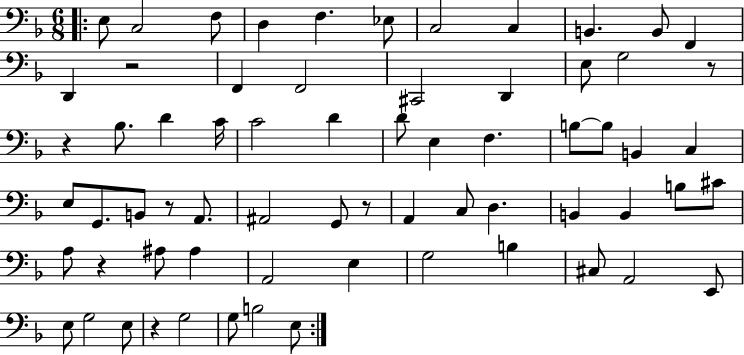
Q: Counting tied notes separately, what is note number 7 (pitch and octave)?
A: C3